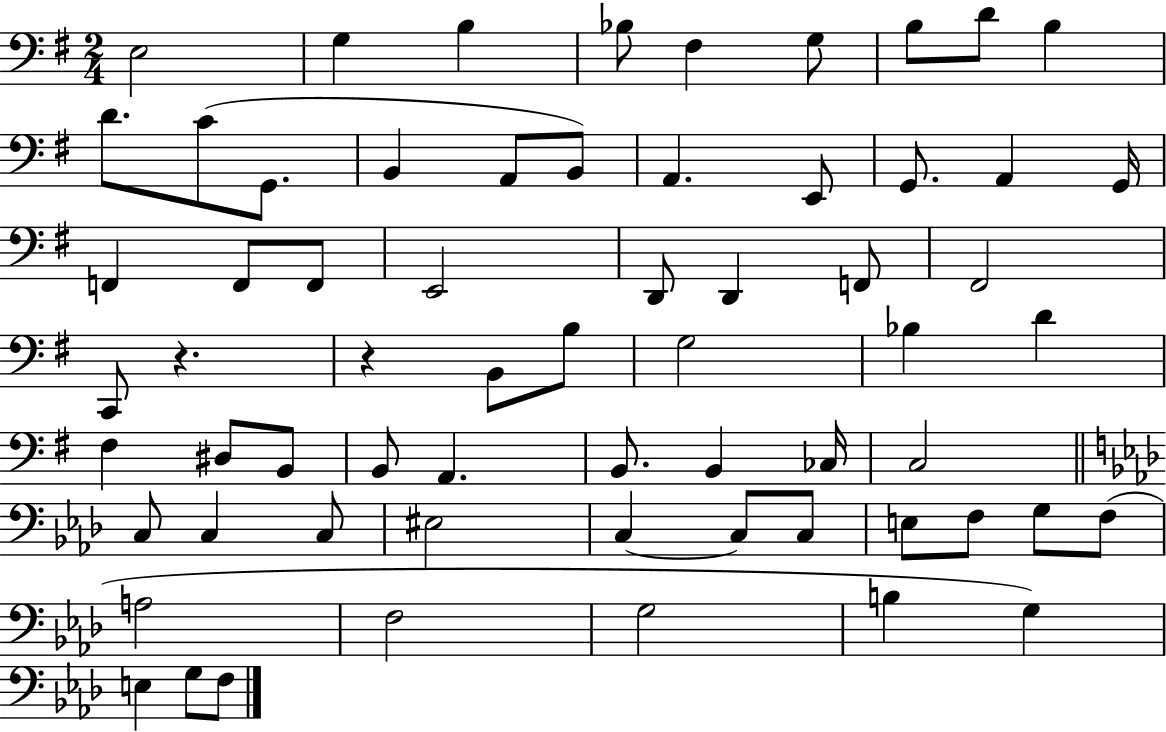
X:1
T:
M:2/4
L:1/8
K:G clef=bass
E,4 | G,2 B,2 | _B, F,2 G, | B, D B,2 |
D3/2 (C G,,3/2 | B,,2 A,, B,,) | A,,3 E,, | G,,3/2 A,,2 G,,/2 |
=F,,2 =F,, =F,, | E,,4 | D,, D,,2 =F,, | F,,4 |
C,, z3 | z2 B,, B, | G,4 | _B,2 D2 |
F,2 ^D, B,, | B,, A,,3 | B,,3/2 B,,2 _C,/2 | C,4 ||
K:Ab clef=bass
C, C,2 C, | ^E,4 | C,2- C, C, | =E, F, G, (F, |
=A,4 | F,4 | G,4 | =B,2 G,2) |
=E,2 G, F, |]